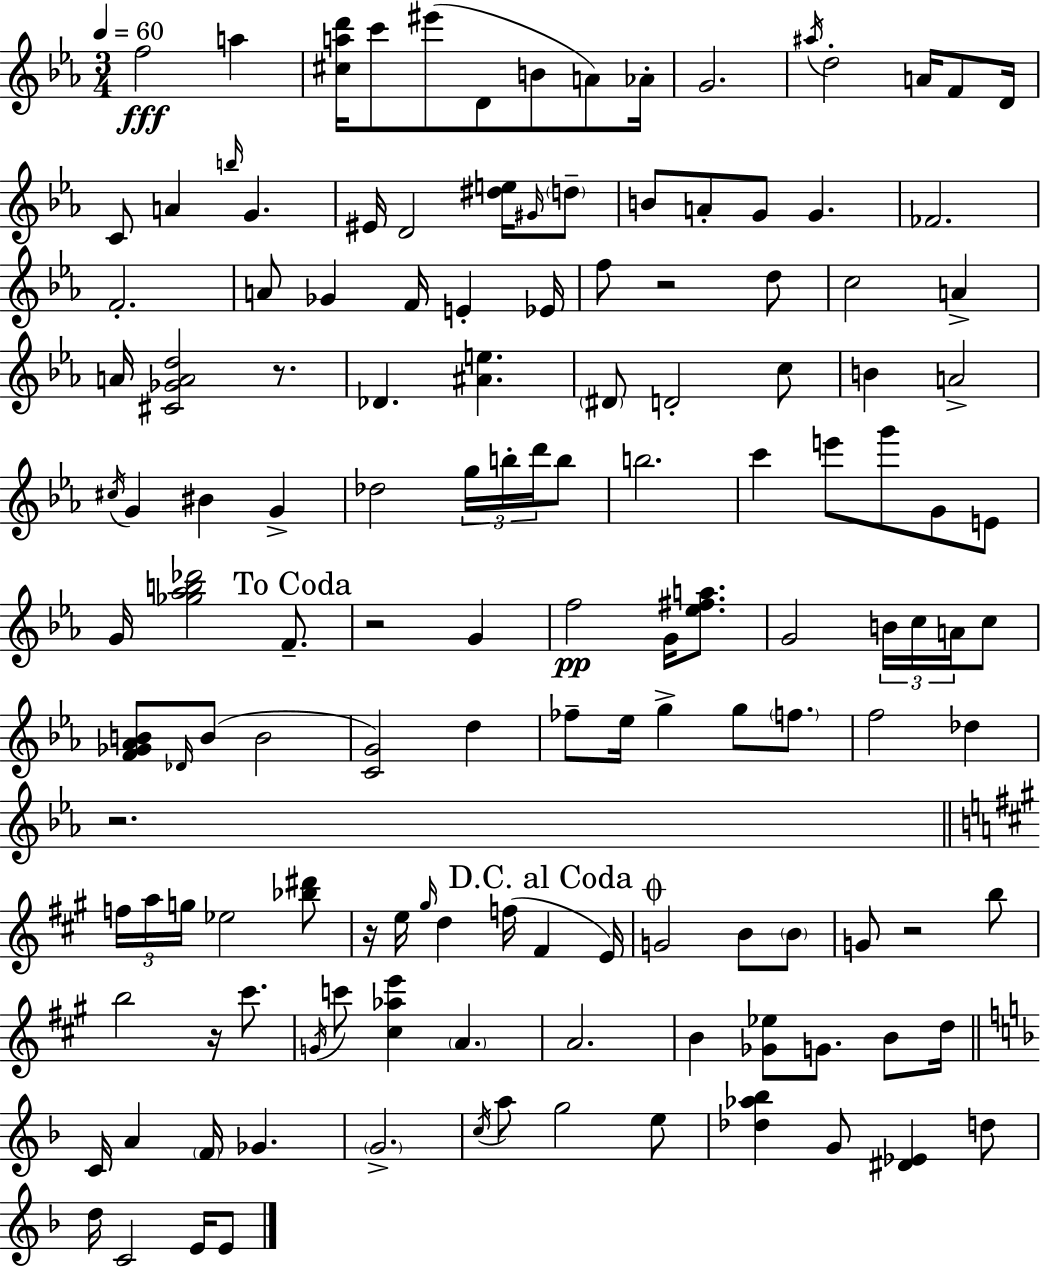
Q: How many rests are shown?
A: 7